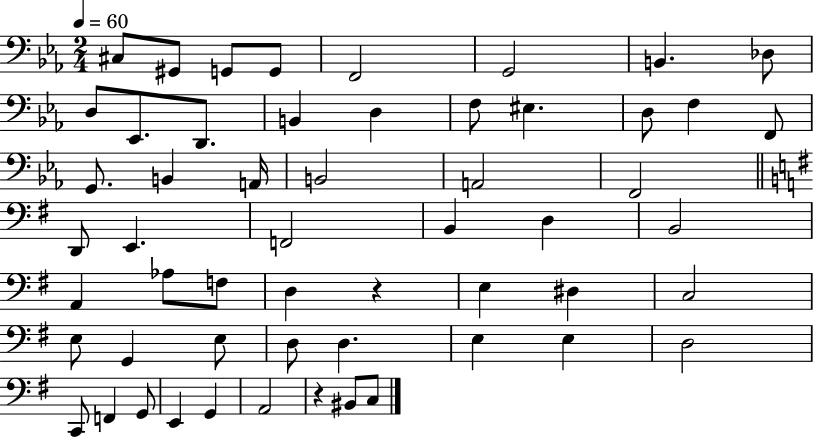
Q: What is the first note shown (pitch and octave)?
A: C#3